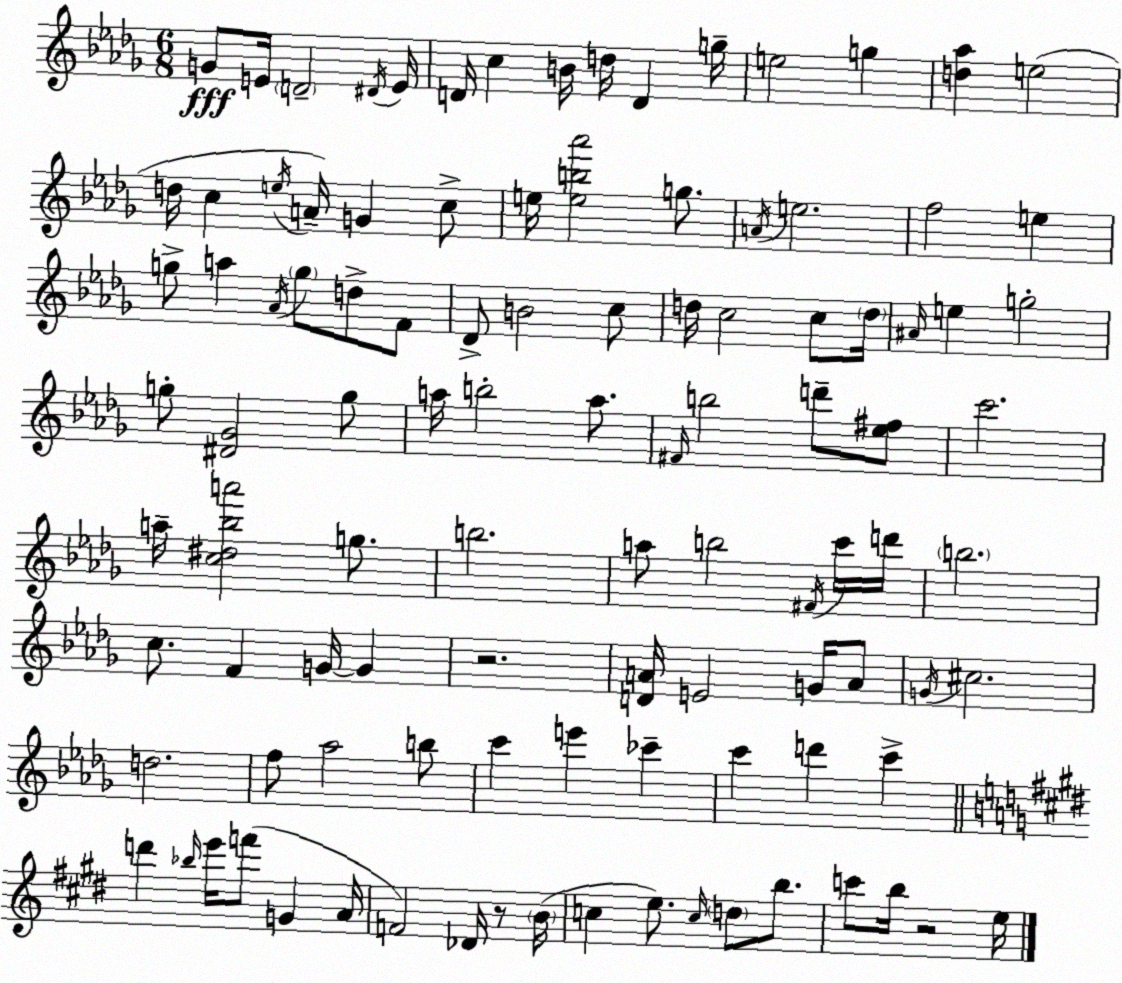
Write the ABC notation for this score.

X:1
T:
M:6/8
L:1/8
K:Bbm
!fff!=G =E/2 !tenuto!=D4 {/^D/2} =E/2 | =D/2 c2 =B/2 =d/2 =D2 !tenuto!=g/2 | =e4 =g2 | [=da]2 (=e4 |
=d/2 c2 {/=e/2} !tenuto!=A/2) =G2 !accent!c | =e/2 [=e=ba']4 =g3/2 | {/=A/2} =e6 | f4 =e2 |
!accent!=g =a2 {/_A/2} =g !accent!=d F | !accent!D =B4 c | =d/2 c4 c =d/2 | {^A/2} =e2 .=g4 |
.=g [^D_G]4 =g | =a/2 .=b4 =a3/2 | {^F/2} =b4 !tenuto!=d' [e^f] | c'6 |
!tenuto!=a/2 [c^db=a']4 =g3/2 | =b6 | =a =b4 {/^F/2} c'/2 =d'/2 | =b6 |
c3/2 F2 =G/2- =G2 | z6 | [=D=A]/2 =E4 =G/2 =A | {/=G/2} ^c6 |
=d6 | f a4 =b | c'2 =e'2 !tenuto!_c'2 | c'2 =d'2 !accent!c'2 ||
K:E
=d'2 {_b/2} e'/2 (=f' =G2 A/2 | =F4) _D/2 z (B/2 | =c2 e3/2) {=c/2} =d b3/2 | =c' b/2 z4 e/2 |]